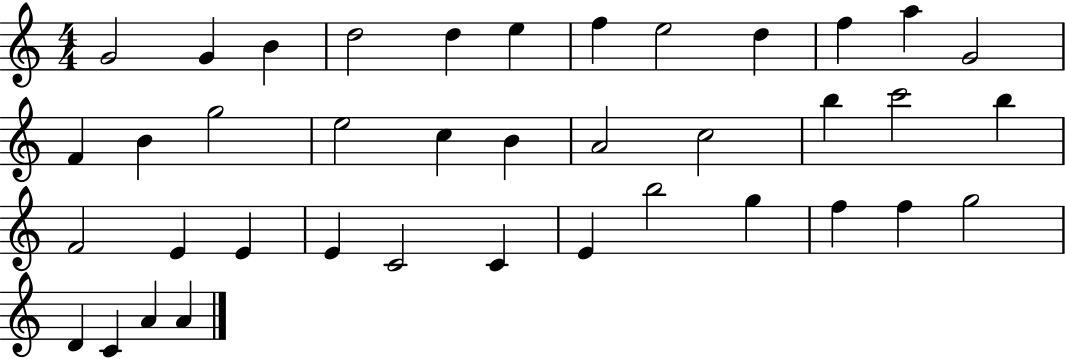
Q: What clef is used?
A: treble